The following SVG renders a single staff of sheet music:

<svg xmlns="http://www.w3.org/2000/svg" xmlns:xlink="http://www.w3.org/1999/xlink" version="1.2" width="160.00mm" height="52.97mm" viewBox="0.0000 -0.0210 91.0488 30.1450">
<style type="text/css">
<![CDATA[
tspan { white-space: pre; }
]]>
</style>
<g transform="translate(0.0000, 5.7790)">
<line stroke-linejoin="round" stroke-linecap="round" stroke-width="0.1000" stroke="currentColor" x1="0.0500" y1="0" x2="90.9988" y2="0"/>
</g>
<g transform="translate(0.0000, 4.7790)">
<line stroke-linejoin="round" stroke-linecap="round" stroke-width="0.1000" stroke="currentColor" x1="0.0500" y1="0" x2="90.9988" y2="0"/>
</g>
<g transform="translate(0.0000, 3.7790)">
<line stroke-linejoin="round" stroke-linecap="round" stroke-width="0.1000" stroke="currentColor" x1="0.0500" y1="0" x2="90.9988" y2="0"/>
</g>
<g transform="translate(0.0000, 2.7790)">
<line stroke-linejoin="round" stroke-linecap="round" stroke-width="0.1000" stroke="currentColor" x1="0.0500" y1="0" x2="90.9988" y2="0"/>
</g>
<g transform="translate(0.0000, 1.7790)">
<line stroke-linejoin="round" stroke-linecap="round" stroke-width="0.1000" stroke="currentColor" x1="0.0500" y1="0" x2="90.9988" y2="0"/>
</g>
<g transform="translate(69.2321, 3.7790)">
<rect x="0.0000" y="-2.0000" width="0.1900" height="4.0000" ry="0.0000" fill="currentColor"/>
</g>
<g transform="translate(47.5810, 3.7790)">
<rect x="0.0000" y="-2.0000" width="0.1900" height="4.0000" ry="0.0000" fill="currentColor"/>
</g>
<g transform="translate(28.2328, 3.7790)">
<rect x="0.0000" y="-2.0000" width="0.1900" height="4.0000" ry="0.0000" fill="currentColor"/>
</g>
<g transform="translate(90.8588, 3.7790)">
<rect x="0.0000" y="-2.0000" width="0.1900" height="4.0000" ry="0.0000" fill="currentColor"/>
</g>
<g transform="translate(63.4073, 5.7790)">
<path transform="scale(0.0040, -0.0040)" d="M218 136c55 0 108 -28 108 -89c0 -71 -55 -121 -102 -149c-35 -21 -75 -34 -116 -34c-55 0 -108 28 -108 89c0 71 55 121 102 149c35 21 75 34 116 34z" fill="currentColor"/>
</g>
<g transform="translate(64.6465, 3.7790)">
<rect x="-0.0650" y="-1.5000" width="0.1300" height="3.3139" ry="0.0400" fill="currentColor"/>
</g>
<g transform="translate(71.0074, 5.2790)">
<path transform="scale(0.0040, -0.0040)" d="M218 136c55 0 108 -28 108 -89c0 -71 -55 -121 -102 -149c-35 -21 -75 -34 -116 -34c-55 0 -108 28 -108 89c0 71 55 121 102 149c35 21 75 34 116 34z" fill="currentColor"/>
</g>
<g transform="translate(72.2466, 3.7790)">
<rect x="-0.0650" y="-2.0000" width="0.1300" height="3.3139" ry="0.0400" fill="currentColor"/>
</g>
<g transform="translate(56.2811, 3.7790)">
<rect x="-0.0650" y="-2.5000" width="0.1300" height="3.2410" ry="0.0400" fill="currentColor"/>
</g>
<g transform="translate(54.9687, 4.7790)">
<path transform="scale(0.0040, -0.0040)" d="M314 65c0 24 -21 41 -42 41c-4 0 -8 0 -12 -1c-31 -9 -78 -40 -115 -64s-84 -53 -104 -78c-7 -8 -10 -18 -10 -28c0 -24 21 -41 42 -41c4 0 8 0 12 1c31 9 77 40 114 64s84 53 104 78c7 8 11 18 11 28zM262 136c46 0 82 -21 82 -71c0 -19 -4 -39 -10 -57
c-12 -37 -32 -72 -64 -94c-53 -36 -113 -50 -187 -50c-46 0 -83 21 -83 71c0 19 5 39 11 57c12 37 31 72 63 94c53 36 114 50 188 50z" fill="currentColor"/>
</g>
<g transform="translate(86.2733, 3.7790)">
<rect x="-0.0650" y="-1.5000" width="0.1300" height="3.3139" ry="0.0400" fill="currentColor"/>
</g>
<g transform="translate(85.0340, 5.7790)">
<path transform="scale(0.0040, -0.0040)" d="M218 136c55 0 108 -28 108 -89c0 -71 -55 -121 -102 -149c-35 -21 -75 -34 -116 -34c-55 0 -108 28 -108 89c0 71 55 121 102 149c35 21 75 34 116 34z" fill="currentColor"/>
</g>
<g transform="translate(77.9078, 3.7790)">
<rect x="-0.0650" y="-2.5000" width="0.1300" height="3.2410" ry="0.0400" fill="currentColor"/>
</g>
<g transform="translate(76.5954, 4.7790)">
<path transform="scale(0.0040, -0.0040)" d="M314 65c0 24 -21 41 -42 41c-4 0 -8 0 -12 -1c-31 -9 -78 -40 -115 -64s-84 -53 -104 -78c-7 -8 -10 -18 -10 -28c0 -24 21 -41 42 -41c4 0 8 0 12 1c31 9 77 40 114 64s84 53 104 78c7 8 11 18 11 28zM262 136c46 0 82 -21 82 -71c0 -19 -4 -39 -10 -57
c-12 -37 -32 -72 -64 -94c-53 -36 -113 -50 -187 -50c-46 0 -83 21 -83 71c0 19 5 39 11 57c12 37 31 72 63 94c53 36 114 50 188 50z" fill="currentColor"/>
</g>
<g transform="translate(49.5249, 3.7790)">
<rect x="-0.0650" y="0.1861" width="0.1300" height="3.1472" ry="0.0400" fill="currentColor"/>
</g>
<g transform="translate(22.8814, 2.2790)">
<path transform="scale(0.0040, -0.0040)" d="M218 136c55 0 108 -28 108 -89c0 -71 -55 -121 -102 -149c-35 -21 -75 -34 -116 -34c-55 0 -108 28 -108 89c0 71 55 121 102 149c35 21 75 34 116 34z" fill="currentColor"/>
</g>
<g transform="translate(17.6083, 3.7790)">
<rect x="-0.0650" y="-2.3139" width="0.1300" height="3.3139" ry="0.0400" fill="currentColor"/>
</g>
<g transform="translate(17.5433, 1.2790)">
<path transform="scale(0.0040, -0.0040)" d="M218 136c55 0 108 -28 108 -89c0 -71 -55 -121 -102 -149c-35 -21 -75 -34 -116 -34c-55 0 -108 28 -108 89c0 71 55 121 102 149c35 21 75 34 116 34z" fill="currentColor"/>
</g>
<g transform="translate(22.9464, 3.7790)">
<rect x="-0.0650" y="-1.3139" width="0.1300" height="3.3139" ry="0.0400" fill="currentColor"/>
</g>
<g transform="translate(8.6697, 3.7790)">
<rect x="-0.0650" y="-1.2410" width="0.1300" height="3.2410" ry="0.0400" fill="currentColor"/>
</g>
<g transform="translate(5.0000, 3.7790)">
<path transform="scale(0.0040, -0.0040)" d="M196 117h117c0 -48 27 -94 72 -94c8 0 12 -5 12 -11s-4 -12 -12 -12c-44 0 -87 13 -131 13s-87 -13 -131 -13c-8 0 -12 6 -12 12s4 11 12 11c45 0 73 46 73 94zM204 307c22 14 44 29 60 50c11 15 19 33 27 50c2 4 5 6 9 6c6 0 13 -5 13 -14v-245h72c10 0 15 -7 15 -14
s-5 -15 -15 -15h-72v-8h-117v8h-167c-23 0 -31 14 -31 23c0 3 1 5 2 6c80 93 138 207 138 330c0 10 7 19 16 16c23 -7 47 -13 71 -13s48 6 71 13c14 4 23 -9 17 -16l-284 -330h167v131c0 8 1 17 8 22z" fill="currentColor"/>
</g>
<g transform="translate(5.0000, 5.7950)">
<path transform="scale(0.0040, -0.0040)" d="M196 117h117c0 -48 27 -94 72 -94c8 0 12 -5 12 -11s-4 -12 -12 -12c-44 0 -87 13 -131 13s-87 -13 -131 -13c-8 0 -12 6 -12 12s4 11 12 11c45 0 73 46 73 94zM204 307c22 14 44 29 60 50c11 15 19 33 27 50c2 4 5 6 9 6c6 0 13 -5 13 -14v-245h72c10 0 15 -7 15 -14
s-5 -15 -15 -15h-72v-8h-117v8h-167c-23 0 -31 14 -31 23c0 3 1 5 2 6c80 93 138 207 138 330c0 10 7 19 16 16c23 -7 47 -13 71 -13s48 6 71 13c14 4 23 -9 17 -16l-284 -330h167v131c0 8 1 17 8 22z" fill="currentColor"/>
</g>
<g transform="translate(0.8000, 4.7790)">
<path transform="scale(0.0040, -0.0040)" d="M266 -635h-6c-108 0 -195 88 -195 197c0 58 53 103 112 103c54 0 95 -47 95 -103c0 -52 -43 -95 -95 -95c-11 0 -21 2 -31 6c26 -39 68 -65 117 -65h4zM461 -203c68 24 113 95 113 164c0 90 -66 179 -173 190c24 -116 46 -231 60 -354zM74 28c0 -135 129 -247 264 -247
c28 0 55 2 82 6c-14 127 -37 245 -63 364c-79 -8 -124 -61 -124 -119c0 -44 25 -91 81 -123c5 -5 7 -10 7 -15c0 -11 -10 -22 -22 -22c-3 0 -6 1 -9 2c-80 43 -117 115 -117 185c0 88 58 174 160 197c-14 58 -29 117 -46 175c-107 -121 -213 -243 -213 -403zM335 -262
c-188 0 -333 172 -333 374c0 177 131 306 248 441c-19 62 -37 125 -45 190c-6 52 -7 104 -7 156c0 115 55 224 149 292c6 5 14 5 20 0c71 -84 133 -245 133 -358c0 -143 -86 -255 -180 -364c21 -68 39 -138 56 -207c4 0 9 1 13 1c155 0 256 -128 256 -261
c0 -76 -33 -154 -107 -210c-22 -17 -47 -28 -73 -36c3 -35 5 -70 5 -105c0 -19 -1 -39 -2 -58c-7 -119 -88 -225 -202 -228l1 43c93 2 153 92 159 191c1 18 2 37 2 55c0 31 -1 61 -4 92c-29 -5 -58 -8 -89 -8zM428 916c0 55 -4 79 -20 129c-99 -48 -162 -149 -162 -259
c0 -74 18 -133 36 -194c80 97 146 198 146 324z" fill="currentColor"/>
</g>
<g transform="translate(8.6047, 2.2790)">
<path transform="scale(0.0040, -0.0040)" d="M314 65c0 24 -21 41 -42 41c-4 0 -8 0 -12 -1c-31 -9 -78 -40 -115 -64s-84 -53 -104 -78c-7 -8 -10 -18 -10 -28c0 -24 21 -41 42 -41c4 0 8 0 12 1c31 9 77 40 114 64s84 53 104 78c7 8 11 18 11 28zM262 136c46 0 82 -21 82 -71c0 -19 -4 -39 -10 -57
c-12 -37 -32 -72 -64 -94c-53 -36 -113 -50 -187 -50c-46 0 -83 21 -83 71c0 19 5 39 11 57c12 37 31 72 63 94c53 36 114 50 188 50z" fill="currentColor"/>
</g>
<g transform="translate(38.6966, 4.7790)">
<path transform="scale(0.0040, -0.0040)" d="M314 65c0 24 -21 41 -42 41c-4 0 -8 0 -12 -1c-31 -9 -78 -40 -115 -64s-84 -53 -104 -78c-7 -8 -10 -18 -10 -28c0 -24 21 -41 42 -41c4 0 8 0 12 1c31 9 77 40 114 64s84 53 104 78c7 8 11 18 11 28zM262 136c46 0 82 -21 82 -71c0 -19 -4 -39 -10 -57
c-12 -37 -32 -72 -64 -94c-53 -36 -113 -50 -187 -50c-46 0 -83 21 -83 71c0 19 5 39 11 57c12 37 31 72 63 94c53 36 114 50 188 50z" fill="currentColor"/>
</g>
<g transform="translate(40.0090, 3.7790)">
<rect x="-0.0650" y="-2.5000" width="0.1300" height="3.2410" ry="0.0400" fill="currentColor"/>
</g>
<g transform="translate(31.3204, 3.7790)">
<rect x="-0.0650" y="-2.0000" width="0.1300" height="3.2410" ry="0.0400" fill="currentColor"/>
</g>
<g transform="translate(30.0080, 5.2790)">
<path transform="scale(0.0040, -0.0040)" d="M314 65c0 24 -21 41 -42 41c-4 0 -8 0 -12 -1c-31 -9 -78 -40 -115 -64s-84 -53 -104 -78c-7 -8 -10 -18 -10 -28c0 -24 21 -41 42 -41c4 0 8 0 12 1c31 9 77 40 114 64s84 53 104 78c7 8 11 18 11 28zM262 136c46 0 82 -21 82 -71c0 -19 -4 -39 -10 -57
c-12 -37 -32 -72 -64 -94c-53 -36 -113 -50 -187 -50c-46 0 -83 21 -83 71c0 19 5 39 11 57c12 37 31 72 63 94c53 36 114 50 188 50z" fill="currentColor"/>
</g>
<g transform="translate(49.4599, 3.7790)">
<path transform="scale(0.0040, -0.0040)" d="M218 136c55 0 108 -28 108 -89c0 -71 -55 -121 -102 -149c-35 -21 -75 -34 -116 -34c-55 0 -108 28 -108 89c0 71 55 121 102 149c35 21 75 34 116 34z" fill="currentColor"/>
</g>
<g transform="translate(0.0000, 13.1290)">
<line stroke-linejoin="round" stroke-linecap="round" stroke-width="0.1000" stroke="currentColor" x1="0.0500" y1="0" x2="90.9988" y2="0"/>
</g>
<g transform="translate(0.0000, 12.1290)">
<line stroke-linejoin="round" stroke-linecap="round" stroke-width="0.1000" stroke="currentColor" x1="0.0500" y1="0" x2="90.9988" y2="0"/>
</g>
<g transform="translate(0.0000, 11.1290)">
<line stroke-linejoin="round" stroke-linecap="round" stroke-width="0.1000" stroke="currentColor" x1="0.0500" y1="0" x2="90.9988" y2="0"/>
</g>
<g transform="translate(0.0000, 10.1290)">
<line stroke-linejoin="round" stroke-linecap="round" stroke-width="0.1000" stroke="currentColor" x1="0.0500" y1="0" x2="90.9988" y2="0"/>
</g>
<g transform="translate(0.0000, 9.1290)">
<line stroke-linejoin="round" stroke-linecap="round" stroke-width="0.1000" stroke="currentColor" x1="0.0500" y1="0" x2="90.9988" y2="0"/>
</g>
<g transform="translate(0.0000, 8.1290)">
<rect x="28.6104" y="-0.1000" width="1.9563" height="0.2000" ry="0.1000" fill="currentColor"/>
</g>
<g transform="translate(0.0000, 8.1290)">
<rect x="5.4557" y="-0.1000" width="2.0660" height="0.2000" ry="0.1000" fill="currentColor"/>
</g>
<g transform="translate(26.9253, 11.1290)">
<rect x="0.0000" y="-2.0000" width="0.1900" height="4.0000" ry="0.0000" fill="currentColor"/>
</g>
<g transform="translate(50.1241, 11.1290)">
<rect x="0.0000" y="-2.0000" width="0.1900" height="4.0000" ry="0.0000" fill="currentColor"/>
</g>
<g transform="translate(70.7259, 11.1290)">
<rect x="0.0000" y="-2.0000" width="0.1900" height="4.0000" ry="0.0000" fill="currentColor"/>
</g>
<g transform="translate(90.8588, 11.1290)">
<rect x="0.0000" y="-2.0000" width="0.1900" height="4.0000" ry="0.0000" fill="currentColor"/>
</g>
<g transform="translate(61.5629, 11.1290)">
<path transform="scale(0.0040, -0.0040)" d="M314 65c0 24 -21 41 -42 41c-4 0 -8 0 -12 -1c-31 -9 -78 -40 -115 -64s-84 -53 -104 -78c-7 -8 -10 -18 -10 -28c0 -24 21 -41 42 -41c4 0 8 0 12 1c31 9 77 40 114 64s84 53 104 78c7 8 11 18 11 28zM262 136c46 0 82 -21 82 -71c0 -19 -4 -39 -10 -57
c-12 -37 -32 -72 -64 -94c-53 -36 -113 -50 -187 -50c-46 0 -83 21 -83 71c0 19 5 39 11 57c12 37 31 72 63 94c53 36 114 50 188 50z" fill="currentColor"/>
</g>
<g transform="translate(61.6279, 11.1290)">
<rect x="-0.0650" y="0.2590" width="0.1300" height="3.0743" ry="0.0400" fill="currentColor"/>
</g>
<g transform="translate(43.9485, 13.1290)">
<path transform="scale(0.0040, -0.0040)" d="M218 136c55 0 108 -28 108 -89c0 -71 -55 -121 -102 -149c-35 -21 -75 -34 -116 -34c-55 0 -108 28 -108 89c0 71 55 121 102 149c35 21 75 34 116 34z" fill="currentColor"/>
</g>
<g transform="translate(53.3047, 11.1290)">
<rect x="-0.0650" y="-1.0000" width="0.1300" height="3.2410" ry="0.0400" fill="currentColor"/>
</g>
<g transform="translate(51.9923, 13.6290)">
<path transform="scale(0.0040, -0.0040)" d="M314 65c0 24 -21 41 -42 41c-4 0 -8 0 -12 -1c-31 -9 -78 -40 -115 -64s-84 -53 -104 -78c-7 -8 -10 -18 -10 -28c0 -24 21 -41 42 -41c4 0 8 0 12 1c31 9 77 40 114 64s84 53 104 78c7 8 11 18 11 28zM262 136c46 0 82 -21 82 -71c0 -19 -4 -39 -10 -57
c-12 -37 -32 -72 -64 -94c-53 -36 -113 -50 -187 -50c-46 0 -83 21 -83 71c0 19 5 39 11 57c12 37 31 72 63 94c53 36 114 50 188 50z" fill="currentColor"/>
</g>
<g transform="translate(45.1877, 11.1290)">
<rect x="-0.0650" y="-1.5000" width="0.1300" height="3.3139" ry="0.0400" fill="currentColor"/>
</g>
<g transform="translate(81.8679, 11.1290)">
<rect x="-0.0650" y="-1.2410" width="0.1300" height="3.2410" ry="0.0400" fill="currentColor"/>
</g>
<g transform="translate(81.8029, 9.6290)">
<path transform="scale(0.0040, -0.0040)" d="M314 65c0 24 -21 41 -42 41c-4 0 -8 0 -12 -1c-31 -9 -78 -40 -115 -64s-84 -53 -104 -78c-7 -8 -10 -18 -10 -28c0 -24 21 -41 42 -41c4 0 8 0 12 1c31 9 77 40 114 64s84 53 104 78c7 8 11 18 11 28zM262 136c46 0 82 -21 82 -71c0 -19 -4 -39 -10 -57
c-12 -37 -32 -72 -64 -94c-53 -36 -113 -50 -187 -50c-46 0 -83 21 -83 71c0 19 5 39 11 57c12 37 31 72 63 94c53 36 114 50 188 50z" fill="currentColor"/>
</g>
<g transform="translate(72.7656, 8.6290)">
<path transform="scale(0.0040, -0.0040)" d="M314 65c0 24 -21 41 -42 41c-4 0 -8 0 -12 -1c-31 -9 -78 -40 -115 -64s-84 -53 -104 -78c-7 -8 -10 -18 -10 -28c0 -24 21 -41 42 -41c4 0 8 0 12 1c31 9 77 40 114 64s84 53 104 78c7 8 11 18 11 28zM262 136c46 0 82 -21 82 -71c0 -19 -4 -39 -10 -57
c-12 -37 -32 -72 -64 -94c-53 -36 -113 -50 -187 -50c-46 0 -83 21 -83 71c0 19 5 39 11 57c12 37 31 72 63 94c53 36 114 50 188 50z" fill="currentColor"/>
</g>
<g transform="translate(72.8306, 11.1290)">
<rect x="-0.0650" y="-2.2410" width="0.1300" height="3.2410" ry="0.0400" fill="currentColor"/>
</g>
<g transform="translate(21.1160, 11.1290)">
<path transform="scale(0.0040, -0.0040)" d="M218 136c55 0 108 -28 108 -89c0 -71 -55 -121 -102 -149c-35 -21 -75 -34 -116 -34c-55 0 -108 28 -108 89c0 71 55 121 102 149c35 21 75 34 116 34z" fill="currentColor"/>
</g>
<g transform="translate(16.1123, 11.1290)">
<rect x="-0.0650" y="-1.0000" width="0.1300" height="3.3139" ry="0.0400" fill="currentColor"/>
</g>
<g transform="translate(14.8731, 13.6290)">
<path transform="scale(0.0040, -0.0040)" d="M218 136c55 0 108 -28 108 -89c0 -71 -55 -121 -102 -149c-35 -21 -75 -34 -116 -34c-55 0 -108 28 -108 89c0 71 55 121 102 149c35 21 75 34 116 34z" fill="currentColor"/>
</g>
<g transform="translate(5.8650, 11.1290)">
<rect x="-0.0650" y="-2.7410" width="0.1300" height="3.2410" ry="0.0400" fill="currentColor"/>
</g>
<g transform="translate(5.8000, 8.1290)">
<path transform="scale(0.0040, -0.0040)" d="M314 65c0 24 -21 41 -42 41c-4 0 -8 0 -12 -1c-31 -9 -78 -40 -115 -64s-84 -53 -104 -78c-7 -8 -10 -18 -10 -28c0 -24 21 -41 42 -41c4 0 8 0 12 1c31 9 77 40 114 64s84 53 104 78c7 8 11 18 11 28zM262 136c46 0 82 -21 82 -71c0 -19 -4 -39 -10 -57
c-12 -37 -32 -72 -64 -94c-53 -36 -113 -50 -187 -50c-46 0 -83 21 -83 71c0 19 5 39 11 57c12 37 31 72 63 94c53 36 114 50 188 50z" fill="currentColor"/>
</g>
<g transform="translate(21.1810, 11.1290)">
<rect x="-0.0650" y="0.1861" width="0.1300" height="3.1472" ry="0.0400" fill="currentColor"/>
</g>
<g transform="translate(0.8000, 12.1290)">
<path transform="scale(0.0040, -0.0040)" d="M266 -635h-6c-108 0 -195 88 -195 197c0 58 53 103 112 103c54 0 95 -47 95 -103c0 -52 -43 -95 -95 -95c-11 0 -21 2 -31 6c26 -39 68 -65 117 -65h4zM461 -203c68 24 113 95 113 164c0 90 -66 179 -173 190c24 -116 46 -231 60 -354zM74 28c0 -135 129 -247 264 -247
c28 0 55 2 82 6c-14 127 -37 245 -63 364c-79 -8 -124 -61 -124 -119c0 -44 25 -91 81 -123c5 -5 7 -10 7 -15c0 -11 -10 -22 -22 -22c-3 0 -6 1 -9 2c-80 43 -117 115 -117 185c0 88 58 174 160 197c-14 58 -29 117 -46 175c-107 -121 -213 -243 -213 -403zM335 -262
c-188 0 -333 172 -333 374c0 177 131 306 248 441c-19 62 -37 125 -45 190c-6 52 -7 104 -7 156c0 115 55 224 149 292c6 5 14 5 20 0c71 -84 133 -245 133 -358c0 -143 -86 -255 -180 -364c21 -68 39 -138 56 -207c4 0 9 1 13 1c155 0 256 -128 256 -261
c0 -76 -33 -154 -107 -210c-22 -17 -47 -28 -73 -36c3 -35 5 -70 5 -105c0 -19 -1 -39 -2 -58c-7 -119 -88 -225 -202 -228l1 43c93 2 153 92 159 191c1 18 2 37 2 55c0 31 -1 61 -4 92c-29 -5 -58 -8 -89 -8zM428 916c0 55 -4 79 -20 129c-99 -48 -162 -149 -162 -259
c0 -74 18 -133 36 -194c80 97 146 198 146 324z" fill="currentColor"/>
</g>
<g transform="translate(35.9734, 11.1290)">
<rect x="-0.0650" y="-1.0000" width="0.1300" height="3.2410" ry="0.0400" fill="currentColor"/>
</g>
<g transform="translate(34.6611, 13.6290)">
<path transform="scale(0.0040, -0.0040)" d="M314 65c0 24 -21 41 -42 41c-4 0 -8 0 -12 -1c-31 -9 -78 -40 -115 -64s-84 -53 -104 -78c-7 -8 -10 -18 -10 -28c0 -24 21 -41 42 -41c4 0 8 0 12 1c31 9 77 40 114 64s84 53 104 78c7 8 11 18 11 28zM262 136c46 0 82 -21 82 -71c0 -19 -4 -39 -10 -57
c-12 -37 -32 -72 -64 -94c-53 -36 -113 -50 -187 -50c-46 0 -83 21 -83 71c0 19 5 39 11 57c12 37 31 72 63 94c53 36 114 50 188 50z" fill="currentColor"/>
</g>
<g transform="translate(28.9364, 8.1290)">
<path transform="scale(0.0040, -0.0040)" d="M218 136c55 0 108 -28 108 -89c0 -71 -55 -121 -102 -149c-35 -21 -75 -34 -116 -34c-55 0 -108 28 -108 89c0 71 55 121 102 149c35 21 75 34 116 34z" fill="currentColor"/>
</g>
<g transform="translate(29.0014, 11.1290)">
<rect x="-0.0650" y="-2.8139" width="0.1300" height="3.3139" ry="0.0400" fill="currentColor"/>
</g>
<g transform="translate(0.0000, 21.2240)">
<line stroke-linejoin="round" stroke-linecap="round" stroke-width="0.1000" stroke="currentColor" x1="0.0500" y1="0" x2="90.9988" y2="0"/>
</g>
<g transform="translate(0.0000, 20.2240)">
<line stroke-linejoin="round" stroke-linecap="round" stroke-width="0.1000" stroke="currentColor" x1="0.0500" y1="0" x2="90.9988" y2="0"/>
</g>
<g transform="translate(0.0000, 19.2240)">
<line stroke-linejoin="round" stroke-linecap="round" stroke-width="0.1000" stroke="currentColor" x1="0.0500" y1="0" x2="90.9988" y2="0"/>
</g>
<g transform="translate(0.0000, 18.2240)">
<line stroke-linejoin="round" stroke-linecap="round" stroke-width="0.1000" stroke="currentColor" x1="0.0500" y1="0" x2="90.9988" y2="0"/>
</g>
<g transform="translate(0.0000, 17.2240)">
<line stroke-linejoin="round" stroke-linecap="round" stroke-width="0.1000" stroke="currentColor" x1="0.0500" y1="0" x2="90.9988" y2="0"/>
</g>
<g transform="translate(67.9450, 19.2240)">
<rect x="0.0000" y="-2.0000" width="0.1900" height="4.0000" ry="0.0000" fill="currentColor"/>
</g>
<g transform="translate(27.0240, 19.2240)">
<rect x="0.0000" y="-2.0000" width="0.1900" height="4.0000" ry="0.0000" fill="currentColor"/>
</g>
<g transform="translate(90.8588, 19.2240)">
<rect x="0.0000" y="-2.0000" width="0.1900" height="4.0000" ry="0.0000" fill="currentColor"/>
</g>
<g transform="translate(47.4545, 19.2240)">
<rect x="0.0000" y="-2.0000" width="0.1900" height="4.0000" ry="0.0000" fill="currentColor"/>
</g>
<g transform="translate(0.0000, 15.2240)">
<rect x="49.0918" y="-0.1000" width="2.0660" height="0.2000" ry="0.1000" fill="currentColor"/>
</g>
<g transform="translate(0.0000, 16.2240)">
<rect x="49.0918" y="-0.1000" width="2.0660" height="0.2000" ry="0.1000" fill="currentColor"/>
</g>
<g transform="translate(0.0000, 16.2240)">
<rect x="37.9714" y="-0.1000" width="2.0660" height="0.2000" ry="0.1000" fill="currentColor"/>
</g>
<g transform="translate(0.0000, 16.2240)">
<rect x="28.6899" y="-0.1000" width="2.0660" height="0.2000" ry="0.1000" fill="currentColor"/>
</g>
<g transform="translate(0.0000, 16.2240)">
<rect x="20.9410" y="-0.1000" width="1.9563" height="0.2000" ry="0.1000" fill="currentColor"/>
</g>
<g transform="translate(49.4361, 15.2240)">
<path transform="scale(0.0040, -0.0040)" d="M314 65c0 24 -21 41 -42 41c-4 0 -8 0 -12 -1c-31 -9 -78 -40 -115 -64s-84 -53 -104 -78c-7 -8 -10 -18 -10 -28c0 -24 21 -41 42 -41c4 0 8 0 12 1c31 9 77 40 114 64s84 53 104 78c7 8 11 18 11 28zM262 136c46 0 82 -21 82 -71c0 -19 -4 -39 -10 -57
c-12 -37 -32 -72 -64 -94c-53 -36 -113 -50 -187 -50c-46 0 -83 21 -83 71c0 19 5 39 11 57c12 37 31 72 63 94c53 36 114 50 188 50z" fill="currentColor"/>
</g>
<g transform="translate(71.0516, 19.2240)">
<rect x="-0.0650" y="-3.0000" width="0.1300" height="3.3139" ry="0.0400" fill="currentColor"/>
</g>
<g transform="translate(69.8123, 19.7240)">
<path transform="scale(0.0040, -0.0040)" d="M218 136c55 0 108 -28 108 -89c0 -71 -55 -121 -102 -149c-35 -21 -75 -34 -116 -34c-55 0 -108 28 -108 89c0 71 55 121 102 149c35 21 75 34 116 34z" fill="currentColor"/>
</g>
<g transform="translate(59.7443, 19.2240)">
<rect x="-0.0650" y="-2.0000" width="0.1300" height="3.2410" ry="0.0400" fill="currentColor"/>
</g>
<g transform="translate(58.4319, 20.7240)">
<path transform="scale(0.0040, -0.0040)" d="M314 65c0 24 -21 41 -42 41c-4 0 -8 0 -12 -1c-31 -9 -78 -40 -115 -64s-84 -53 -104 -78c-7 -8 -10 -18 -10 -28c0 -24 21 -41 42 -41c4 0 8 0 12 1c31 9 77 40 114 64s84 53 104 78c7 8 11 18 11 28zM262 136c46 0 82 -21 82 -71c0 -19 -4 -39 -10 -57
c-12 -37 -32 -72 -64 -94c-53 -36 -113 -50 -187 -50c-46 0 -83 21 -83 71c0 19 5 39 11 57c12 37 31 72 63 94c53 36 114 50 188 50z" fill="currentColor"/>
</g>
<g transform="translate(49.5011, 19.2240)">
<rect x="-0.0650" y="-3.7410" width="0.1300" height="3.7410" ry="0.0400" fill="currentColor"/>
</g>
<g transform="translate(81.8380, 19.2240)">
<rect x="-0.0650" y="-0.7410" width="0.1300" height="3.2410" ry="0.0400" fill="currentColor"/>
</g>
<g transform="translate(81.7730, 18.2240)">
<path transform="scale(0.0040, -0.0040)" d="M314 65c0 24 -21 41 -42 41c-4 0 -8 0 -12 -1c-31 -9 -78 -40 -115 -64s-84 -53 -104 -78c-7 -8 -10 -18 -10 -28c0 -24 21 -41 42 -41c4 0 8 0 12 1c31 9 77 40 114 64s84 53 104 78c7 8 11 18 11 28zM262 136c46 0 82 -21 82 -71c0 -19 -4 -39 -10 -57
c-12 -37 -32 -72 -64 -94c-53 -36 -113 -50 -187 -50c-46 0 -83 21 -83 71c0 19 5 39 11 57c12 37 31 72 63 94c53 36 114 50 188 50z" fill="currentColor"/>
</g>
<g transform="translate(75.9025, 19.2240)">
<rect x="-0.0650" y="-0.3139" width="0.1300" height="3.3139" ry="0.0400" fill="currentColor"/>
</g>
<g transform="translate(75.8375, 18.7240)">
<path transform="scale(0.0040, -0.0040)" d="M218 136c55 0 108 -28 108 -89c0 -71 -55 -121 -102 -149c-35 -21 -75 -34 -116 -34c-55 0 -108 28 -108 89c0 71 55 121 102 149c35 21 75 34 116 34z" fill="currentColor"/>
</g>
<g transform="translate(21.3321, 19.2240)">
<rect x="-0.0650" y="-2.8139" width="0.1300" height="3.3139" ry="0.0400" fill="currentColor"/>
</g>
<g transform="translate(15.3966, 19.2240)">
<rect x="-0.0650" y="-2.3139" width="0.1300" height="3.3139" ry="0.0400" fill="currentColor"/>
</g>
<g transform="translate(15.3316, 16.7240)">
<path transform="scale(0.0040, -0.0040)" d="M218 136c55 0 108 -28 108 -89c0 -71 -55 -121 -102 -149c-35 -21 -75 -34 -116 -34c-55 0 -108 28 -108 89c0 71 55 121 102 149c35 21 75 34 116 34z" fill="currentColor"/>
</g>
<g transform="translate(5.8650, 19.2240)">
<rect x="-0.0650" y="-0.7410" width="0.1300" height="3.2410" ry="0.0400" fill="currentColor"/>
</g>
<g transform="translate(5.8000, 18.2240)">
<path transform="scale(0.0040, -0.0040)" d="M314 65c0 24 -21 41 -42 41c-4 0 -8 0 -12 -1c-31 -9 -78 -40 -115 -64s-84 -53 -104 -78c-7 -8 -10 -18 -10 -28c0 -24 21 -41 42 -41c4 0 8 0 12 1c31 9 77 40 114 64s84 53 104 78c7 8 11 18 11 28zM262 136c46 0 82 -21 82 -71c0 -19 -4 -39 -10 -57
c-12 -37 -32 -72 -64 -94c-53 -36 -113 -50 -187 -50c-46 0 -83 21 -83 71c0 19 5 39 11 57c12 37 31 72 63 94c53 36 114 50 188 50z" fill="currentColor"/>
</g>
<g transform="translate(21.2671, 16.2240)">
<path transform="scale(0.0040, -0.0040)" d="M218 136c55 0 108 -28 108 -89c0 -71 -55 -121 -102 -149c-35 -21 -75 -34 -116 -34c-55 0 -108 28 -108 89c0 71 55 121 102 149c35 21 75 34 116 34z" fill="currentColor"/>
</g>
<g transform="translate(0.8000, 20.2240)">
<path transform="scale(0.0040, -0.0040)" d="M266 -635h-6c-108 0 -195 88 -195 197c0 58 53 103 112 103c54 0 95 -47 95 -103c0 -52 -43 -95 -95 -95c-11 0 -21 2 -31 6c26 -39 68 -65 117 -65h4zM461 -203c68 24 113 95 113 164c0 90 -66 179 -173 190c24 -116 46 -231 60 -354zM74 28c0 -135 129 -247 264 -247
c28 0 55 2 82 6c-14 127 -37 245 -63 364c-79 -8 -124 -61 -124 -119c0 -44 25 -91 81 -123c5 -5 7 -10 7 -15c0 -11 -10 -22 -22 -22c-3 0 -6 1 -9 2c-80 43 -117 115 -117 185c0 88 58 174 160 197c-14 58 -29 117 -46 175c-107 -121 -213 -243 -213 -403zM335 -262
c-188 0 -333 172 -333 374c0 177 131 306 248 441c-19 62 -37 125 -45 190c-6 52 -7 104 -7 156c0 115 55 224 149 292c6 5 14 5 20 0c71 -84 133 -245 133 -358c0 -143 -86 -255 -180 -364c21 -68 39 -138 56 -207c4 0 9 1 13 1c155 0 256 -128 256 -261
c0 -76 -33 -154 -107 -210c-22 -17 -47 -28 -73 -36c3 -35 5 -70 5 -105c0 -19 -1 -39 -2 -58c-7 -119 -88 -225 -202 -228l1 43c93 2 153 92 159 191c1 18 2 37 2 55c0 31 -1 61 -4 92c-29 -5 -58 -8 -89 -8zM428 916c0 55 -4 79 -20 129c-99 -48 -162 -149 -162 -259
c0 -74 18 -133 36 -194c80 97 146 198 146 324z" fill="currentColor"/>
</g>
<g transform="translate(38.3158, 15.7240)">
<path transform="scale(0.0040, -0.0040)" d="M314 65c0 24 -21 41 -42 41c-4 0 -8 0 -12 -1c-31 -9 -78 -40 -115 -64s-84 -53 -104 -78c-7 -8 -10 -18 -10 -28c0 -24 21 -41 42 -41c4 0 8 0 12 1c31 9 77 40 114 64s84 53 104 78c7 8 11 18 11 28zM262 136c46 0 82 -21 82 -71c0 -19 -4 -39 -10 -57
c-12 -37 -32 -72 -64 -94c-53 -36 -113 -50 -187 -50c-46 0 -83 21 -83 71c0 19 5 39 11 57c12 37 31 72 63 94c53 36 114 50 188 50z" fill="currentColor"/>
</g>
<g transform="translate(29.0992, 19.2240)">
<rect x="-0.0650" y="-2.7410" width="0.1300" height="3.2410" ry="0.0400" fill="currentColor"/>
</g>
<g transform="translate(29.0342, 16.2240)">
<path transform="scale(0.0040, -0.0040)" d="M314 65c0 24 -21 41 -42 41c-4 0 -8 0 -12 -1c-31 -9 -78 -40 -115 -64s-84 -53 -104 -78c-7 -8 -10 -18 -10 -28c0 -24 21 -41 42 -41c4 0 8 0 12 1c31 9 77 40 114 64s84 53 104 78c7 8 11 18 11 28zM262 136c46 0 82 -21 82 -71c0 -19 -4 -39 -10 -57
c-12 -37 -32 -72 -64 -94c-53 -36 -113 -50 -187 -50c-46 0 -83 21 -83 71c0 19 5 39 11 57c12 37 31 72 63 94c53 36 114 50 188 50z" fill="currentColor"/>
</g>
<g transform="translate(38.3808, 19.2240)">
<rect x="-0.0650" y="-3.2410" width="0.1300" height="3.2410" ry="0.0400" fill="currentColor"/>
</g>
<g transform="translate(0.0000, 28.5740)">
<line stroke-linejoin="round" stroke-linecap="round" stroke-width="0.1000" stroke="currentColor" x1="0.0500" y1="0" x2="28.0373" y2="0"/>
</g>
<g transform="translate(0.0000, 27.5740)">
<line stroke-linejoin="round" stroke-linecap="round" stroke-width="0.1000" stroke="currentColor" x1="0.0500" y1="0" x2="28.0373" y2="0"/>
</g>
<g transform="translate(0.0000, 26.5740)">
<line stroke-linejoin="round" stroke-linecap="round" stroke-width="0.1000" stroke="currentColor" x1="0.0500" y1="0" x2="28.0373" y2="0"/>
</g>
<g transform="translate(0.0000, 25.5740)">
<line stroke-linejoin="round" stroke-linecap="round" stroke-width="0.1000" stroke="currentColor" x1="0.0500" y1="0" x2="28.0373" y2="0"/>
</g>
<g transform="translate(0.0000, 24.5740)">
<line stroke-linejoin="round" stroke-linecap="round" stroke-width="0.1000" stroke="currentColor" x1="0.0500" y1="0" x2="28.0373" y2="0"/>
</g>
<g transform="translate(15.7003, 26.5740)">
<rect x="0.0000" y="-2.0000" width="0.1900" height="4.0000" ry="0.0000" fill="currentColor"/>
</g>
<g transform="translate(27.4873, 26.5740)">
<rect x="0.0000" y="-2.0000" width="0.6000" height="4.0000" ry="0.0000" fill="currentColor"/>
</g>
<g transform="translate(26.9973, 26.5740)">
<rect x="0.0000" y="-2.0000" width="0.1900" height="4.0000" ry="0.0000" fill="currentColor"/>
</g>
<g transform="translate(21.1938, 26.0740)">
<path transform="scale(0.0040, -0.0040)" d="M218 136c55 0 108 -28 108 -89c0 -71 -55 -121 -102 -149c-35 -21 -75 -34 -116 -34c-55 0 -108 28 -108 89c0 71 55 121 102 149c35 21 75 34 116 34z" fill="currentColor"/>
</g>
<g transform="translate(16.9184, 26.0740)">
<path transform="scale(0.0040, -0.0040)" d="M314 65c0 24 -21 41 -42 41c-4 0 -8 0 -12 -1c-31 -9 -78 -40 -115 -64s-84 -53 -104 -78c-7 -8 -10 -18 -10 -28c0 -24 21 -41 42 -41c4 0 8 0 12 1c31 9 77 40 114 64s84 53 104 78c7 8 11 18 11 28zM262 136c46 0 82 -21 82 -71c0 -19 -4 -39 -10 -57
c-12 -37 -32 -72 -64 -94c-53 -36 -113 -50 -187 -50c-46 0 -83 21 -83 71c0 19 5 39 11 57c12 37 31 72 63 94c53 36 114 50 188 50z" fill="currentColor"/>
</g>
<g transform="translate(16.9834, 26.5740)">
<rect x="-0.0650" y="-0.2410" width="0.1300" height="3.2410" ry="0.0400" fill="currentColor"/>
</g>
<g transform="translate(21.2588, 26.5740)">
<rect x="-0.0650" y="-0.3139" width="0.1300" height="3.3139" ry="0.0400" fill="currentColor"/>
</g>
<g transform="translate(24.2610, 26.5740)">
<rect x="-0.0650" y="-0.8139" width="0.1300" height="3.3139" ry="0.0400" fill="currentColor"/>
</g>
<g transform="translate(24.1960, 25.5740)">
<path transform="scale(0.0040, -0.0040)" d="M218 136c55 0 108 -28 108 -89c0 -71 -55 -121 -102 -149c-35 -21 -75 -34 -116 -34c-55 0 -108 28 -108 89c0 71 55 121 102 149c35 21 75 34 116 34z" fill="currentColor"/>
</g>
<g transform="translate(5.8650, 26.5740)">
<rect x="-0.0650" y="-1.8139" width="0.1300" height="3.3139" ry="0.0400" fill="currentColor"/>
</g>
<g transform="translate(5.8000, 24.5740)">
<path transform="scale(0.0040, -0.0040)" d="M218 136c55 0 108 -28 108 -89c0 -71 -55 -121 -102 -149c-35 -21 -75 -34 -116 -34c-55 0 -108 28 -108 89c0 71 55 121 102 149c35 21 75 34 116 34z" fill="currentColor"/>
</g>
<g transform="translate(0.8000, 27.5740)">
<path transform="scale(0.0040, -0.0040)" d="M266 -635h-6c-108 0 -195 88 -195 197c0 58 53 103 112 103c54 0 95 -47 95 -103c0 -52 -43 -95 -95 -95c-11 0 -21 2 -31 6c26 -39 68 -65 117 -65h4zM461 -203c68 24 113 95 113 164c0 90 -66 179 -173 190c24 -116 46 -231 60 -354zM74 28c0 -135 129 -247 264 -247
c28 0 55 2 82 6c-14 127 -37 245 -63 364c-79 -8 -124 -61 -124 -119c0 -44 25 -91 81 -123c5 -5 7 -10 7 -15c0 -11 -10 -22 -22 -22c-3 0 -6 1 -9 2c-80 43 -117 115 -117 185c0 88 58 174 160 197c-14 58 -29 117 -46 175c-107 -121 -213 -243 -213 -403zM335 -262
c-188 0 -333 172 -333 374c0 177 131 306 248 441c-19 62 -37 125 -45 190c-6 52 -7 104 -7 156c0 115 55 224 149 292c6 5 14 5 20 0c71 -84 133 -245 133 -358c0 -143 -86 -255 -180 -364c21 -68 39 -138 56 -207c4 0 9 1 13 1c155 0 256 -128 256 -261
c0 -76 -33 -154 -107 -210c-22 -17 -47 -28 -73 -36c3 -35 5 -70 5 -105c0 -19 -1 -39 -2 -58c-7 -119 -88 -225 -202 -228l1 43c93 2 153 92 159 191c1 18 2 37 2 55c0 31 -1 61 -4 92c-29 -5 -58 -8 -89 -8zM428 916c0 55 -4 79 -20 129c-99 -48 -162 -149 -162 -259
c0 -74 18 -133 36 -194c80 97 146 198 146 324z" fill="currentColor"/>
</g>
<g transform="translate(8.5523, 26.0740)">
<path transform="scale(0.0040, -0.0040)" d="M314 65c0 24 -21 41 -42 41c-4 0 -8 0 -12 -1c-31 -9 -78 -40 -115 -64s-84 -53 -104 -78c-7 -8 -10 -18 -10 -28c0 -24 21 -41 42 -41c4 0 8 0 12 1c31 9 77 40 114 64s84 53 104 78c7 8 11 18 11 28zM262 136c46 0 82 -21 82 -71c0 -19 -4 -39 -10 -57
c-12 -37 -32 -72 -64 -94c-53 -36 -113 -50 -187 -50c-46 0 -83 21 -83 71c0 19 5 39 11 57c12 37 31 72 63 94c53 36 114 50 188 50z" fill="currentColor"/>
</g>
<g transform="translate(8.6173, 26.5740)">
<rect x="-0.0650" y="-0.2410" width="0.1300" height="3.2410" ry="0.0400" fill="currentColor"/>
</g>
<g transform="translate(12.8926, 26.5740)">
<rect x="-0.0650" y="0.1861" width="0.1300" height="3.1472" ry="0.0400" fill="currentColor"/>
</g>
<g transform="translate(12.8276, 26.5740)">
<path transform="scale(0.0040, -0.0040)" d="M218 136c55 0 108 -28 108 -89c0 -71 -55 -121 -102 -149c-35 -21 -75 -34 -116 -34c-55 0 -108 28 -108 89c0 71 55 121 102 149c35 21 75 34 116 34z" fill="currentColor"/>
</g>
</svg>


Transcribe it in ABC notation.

X:1
T:
M:4/4
L:1/8
K:C
e4 g2 e2 | F4 G4 | B2 G4 E2 | F2 G4 E2 |
a4 D2 B2 | a2 D4 E2 | D4 B4 | g4 e4 |
d4 g2 a2 | a4 b4 | c'4 F4 | A2 c2 d4 |
f2 c4 B2 | c4 c2 d2 |]